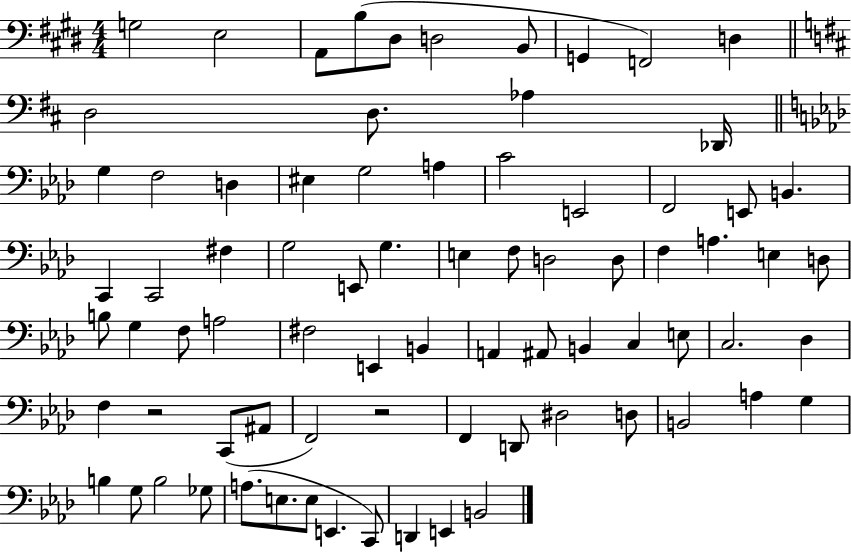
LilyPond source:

{
  \clef bass
  \numericTimeSignature
  \time 4/4
  \key e \major
  g2 e2 | a,8 b8( dis8 d2 b,8 | g,4 f,2) d4 | \bar "||" \break \key b \minor d2 d8. aes4 des,16 | \bar "||" \break \key f \minor g4 f2 d4 | eis4 g2 a4 | c'2 e,2 | f,2 e,8 b,4. | \break c,4 c,2 fis4 | g2 e,8 g4. | e4 f8 d2 d8 | f4 a4. e4 d8 | \break b8 g4 f8 a2 | fis2 e,4 b,4 | a,4 ais,8 b,4 c4 e8 | c2. des4 | \break f4 r2 c,8( ais,8 | f,2) r2 | f,4 d,8 dis2 d8 | b,2 a4 g4 | \break b4 g8 b2 ges8 | a8.( e8. e8 e,4. c,8) | d,4 e,4 b,2 | \bar "|."
}